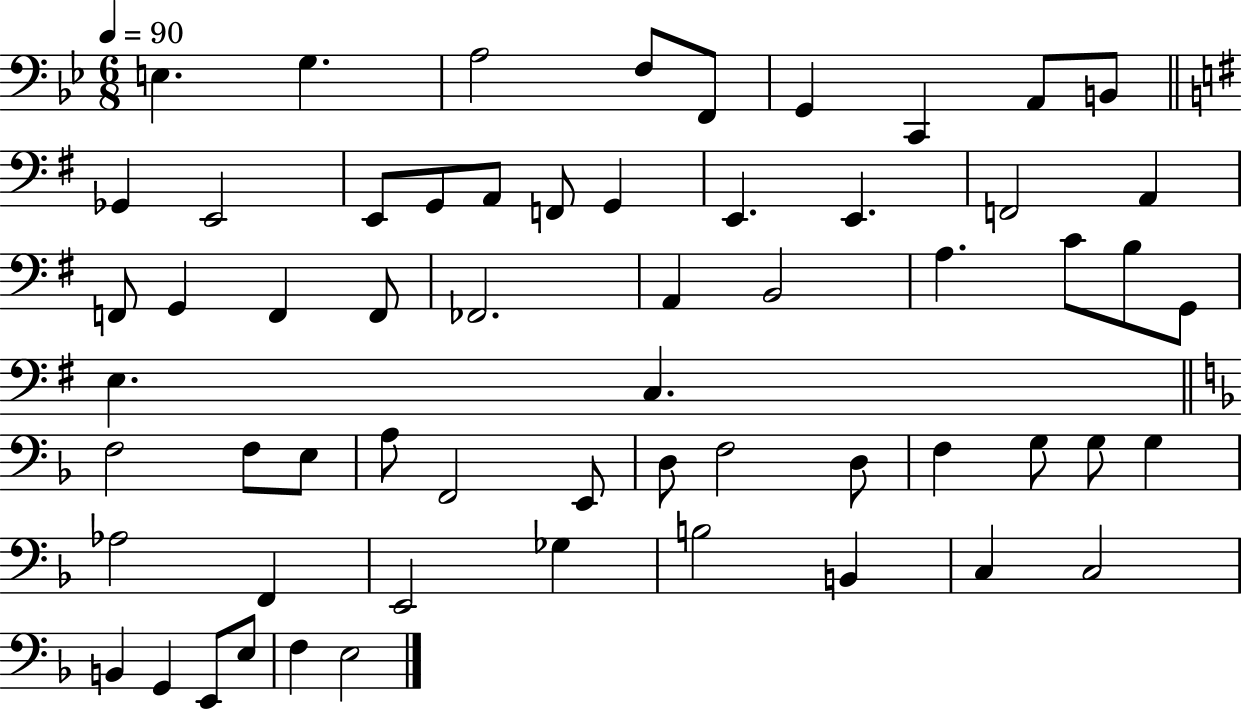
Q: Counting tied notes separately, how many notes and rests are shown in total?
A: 60